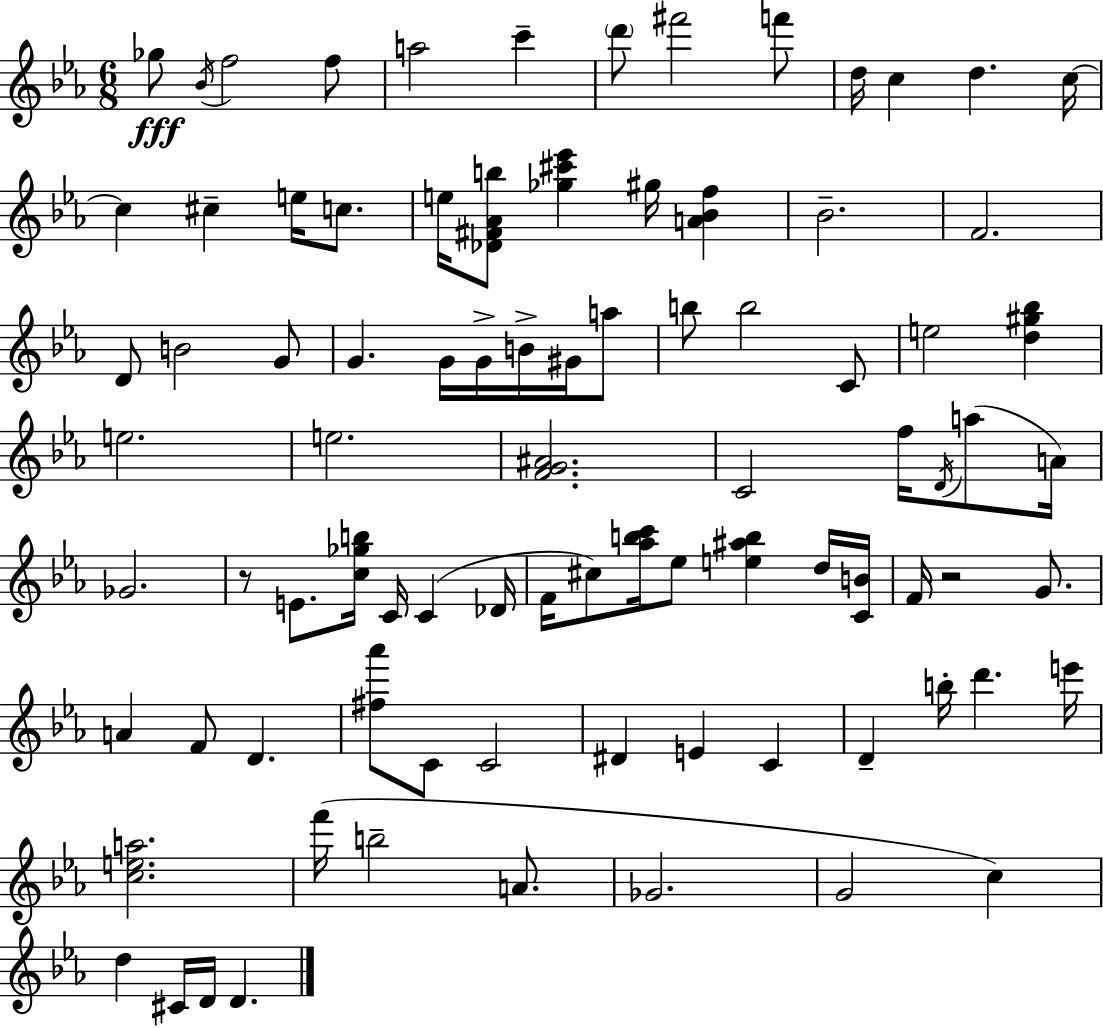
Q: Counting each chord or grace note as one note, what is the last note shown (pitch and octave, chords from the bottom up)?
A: D4